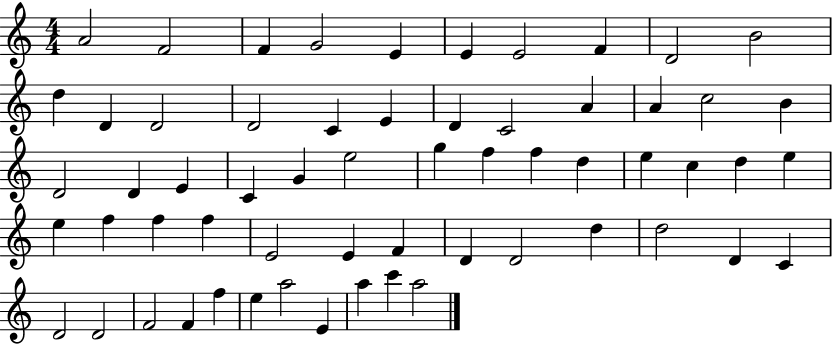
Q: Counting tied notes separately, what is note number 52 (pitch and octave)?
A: F4